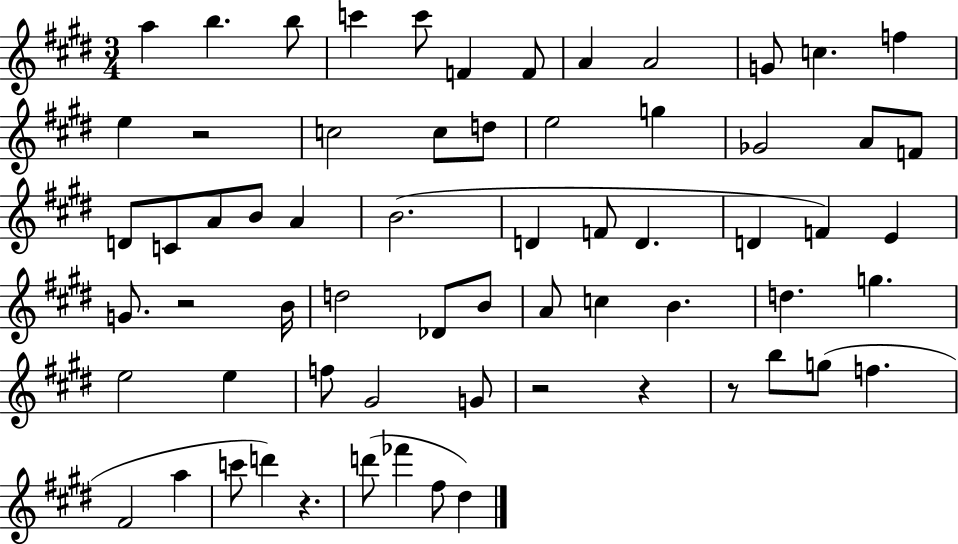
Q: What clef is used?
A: treble